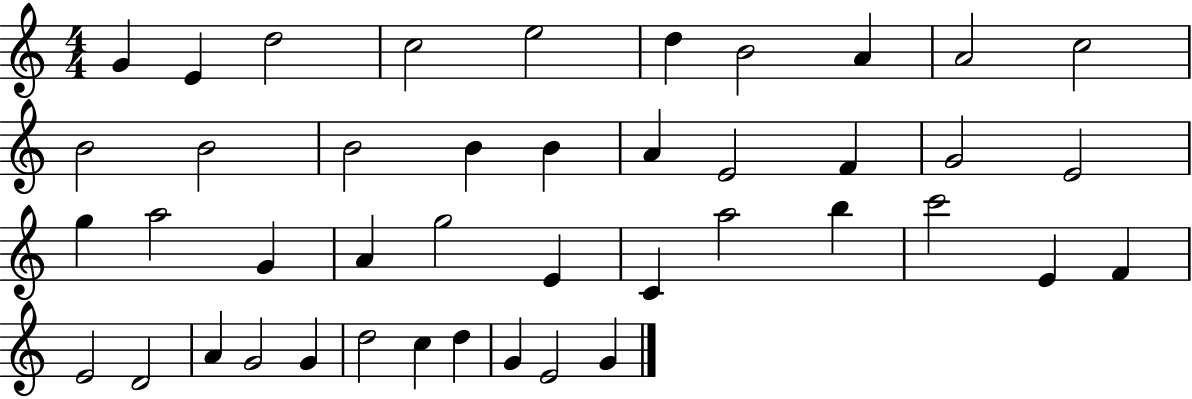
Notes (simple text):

G4/q E4/q D5/h C5/h E5/h D5/q B4/h A4/q A4/h C5/h B4/h B4/h B4/h B4/q B4/q A4/q E4/h F4/q G4/h E4/h G5/q A5/h G4/q A4/q G5/h E4/q C4/q A5/h B5/q C6/h E4/q F4/q E4/h D4/h A4/q G4/h G4/q D5/h C5/q D5/q G4/q E4/h G4/q